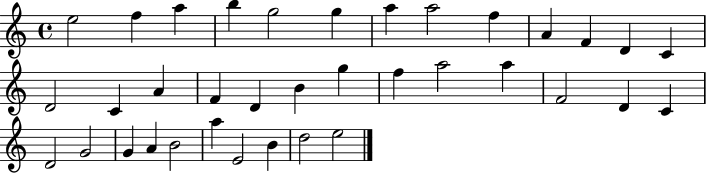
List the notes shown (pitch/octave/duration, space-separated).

E5/h F5/q A5/q B5/q G5/h G5/q A5/q A5/h F5/q A4/q F4/q D4/q C4/q D4/h C4/q A4/q F4/q D4/q B4/q G5/q F5/q A5/h A5/q F4/h D4/q C4/q D4/h G4/h G4/q A4/q B4/h A5/q E4/h B4/q D5/h E5/h